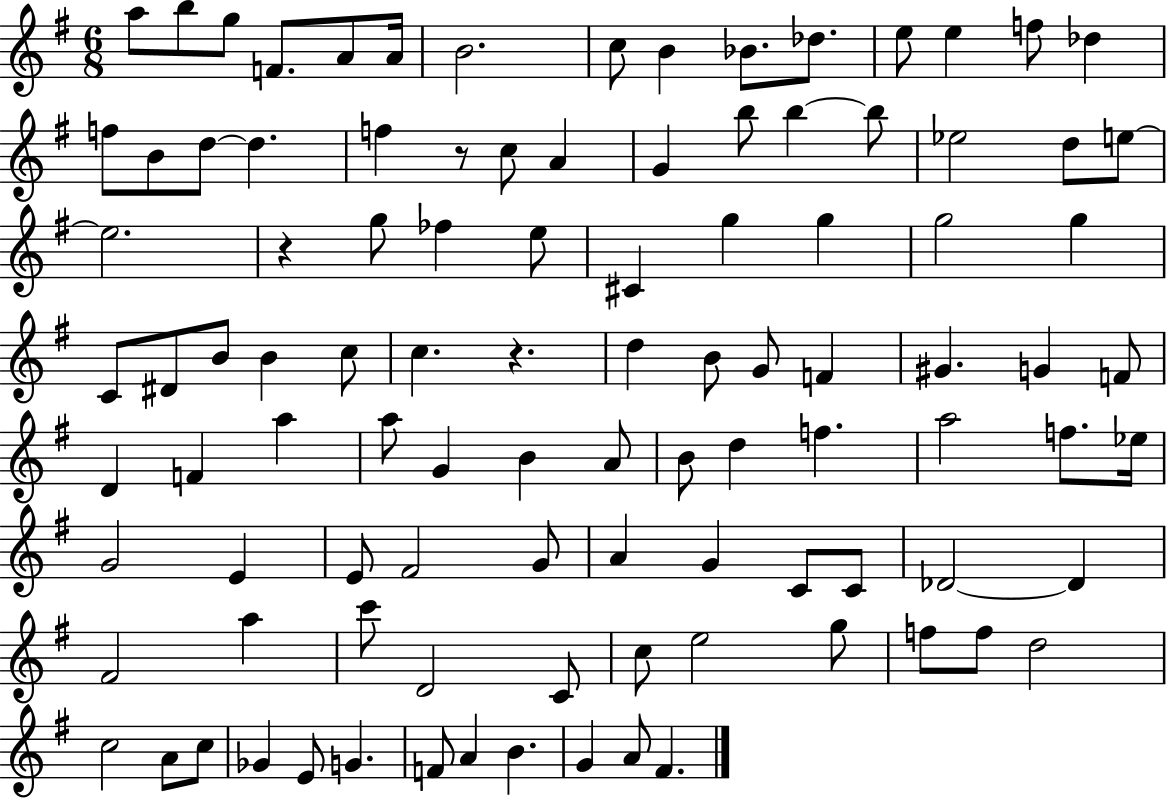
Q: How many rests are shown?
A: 3